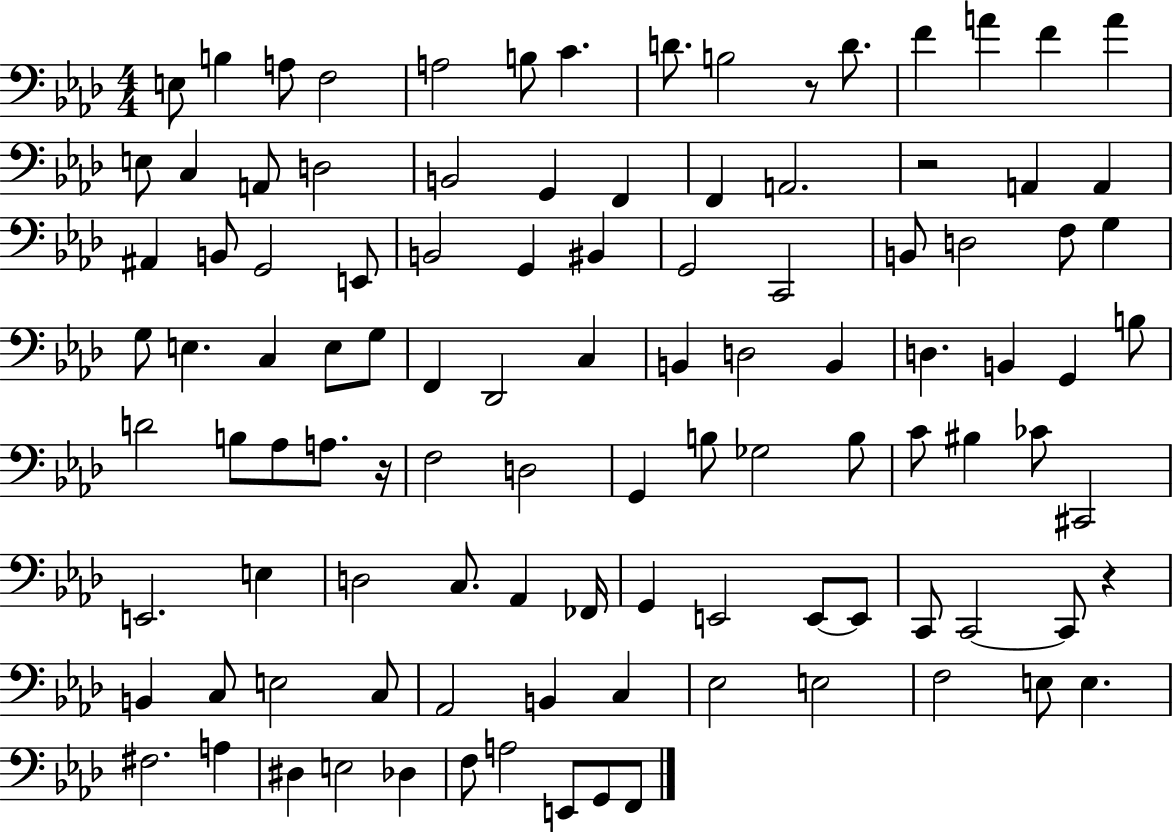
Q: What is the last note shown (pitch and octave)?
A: F2